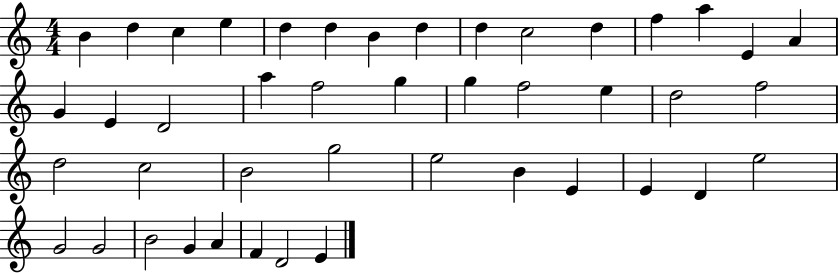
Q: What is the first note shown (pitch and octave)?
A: B4